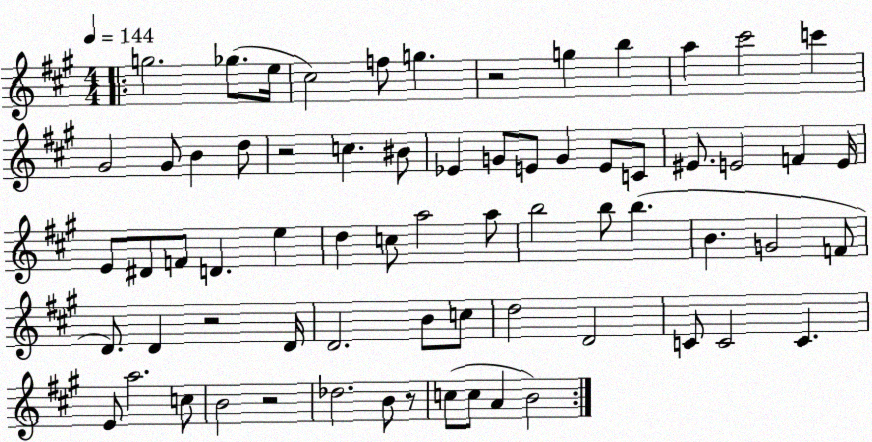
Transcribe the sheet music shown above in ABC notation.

X:1
T:
M:4/4
L:1/8
Q:1/4=144
K:A
|: =g6 (_g3/2 e/2 | c4) =f =g3 | z4 =g2 b2 | a2 c'4 =c'2 |
G4 G B2 d | z4 =c3 ^B | _E2 =G =E =G2 =E =C | ^E3/2 =E4 =F2 =E/2 |
E ^D =F =D3 e2 | d2 =c a4 a | b4 b (b3 | B3 =G4 =F |
D3/2) D2 z4 D/2 | D6 B =c | d4 D4 | =C =C4 =C3 |
E a6 =c | B4 z4 | _d6 B z | (=c =c A2 B4) :|